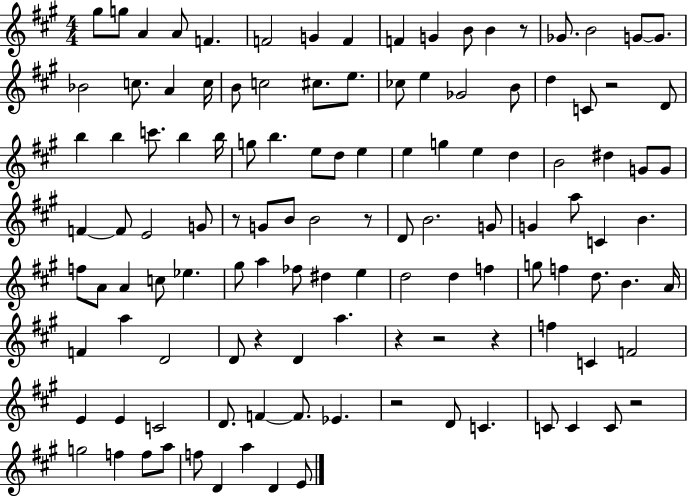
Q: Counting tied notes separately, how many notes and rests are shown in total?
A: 121